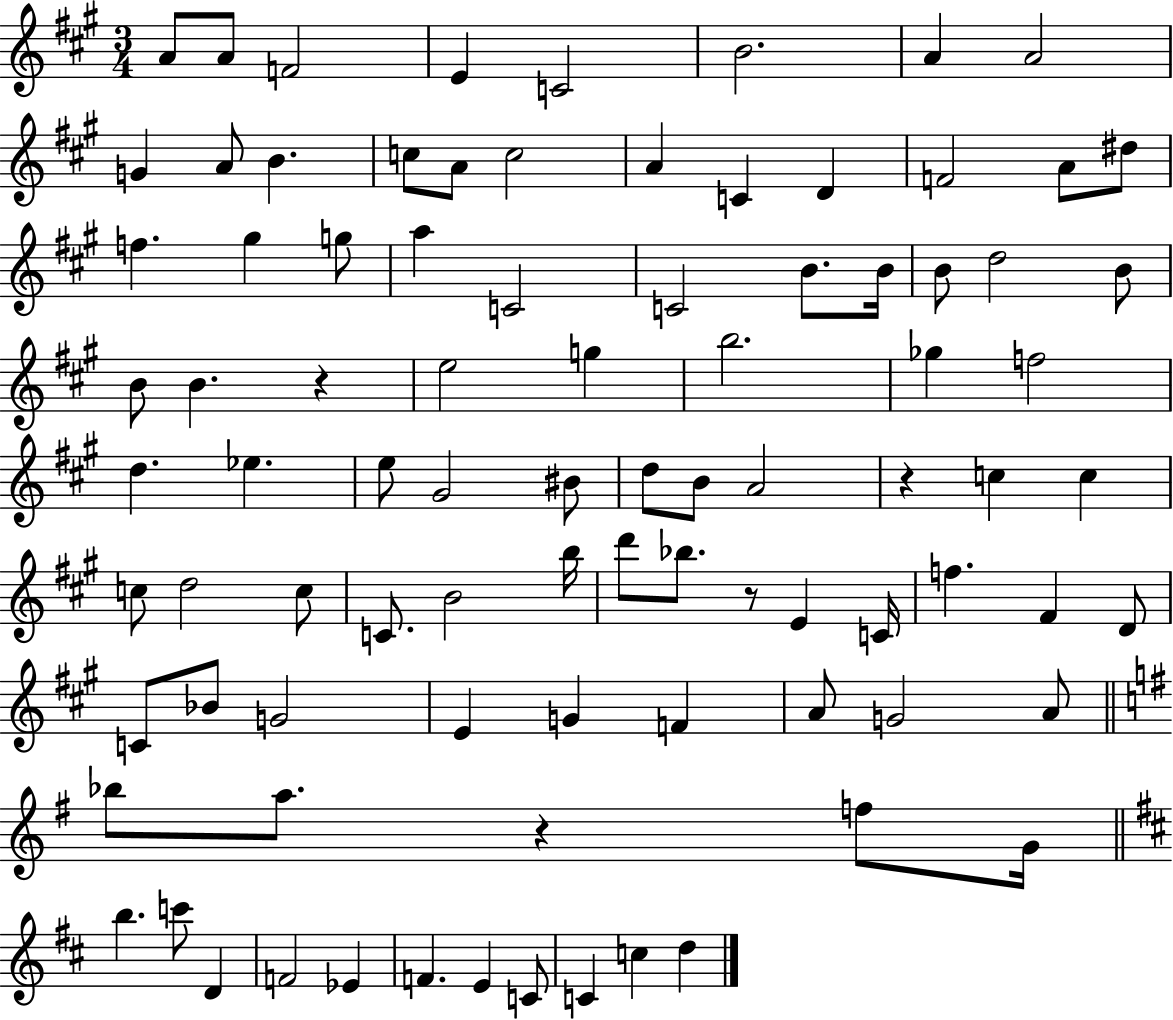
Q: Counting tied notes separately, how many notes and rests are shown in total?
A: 89